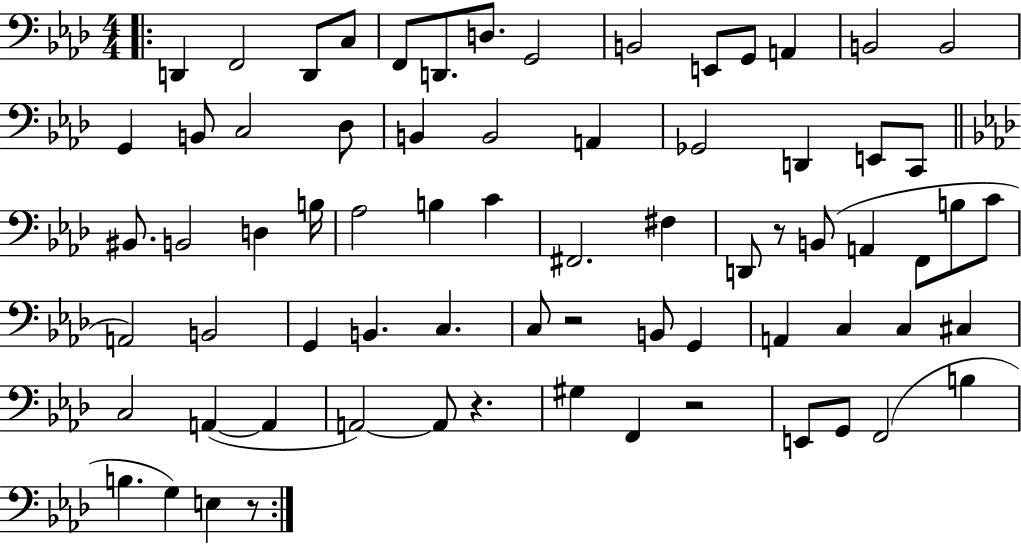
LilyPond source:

{
  \clef bass
  \numericTimeSignature
  \time 4/4
  \key aes \major
  \repeat volta 2 { \bar ".|:" d,4 f,2 d,8 c8 | f,8 d,8. d8. g,2 | b,2 e,8 g,8 a,4 | b,2 b,2 | \break g,4 b,8 c2 des8 | b,4 b,2 a,4 | ges,2 d,4 e,8 c,8 | \bar "||" \break \key f \minor bis,8. b,2 d4 b16 | aes2 b4 c'4 | fis,2. fis4 | d,8 r8 b,8( a,4 f,8 b8 c'8 | \break a,2) b,2 | g,4 b,4. c4. | c8 r2 b,8 g,4 | a,4 c4 c4 cis4 | \break c2 a,4~( a,4 | a,2~) a,8 r4. | gis4 f,4 r2 | e,8 g,8 f,2( b4 | \break b4. g4) e4 r8 | }
}